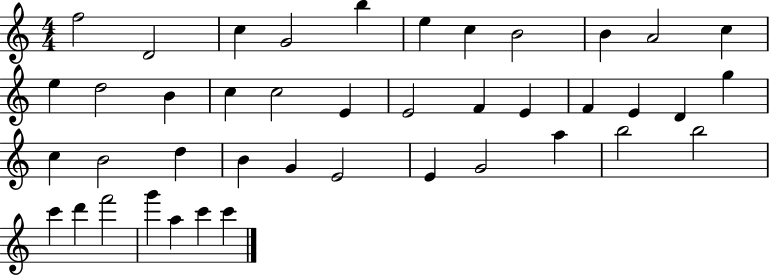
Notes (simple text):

F5/h D4/h C5/q G4/h B5/q E5/q C5/q B4/h B4/q A4/h C5/q E5/q D5/h B4/q C5/q C5/h E4/q E4/h F4/q E4/q F4/q E4/q D4/q G5/q C5/q B4/h D5/q B4/q G4/q E4/h E4/q G4/h A5/q B5/h B5/h C6/q D6/q F6/h G6/q A5/q C6/q C6/q